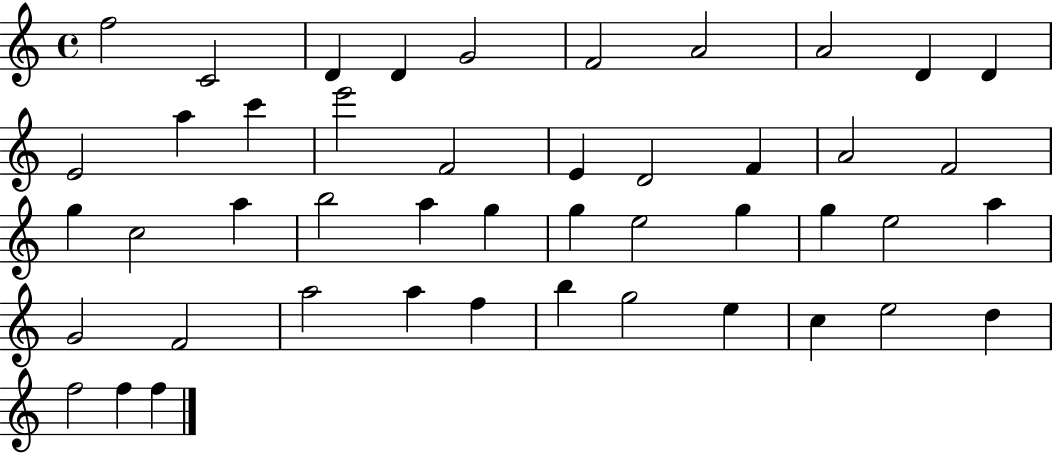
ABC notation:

X:1
T:
M:C
L:1/8
K:C
f4 C4 | D2 D2 G4 | F4 A4 | A4 D2 D2 |
E4 a2 c'2 | e'4 F4 | E2 D4 F2 | A4 F4 |
g2 c4 a2 | b4 a2 g2 | g2 e4 g2 | g2 e4 a2 |
G4 F4 | a4 a2 f2 | b2 g4 e2 | c2 e4 d2 |
f4 f2 f2 |]